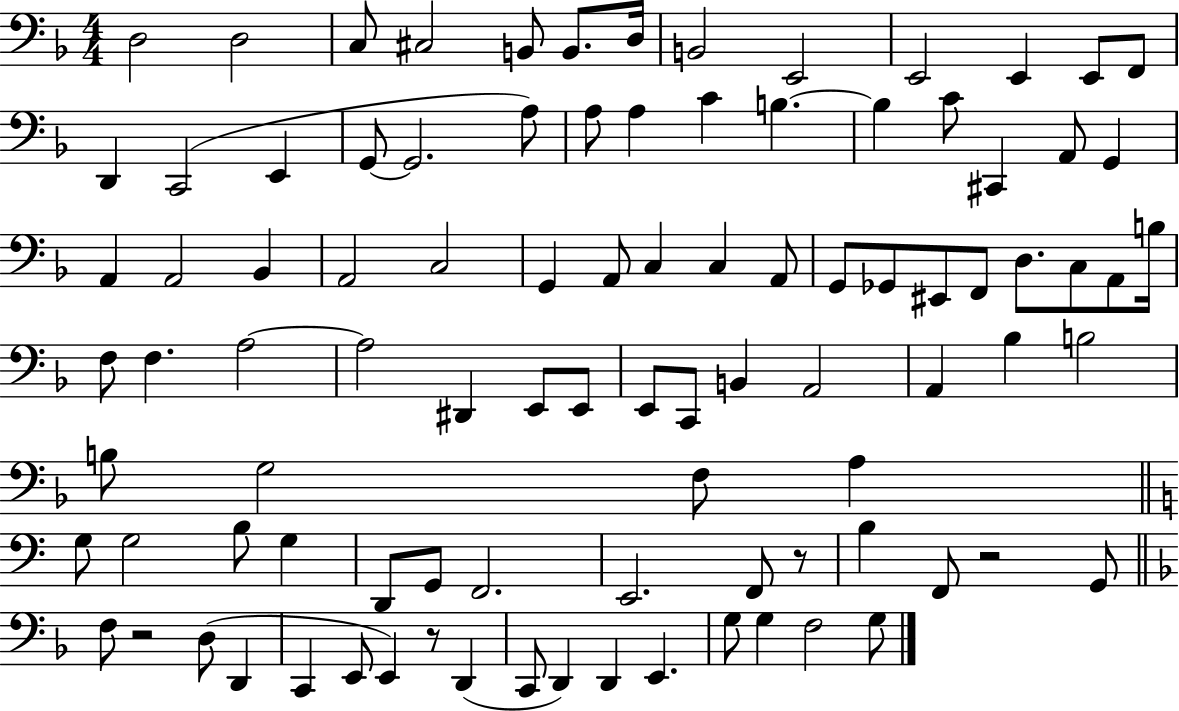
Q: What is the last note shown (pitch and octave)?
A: G3